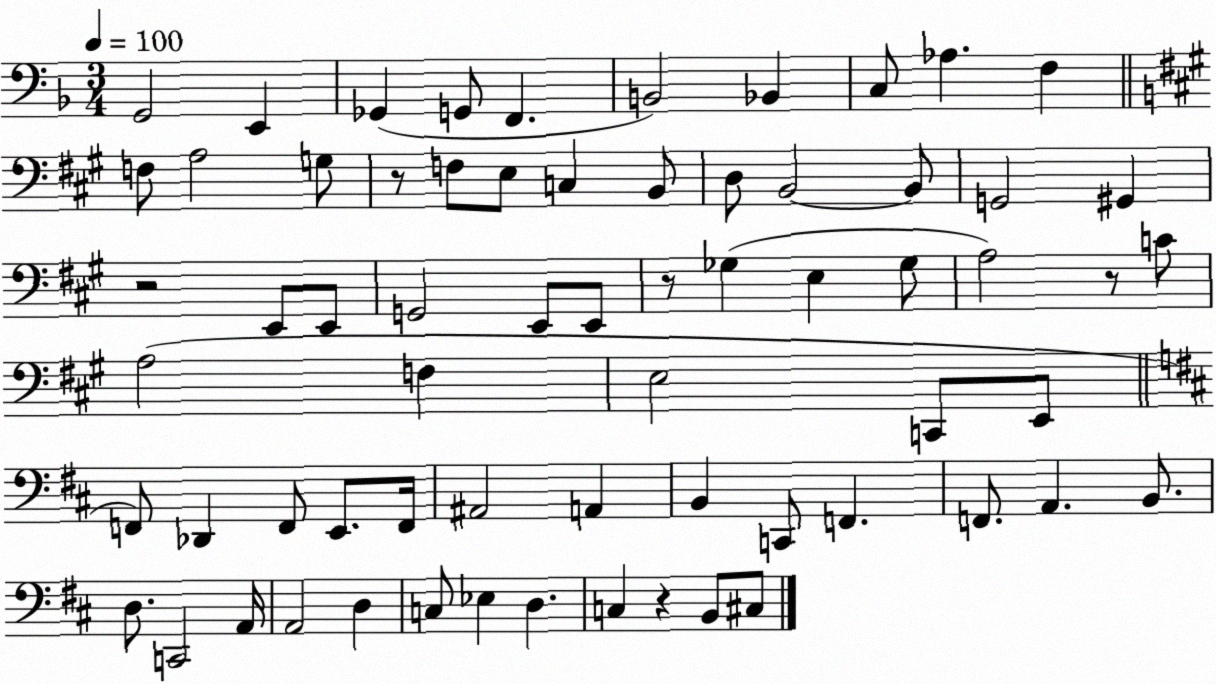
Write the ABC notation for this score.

X:1
T:
M:3/4
L:1/8
Q:1/4=100
K:F clef=bass
G,,4 E,,2 | (_G,,2 =G,, F,,3 | =B,,4) _B,,2 | C, _A,3 F,2 ||
K:A clef=bass
=F, A,4 =G, | z =F, E, =C,2 B,, | D, B,,4- B,, | =G,,4 ^G,,2 |
z4 E,, E,, | =G,,4 E,, E,, | z (_G,2 E,2 _G, | A,4) z =C |
(A,4 =F,2 | E,4 =C,, E,, ||
K:D clef=bass
=F,,) _D,,2 =F,, E,,3/2 =F,,/2 | ^A,,4 =A,,2 | B,,2 =C,, =F,,3 | =F,,3/2 A,,3 B,,3/2 |
D,3/2 =C,,4 A,,/2 | A,,4 D,2 | =C, _E,2 D,3 | =C,2 z2 B,, ^C, |]